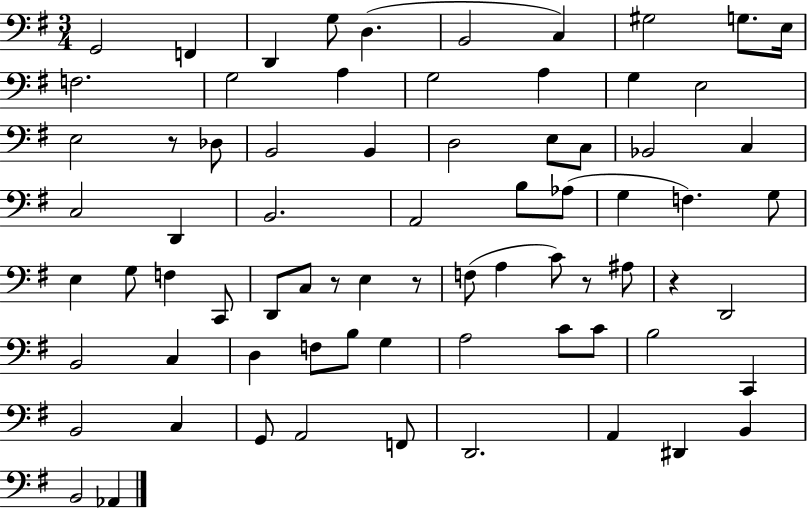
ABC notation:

X:1
T:
M:3/4
L:1/8
K:G clef=bass
G,,4 =F,,2 | D,,2 G, (D,3 | B,,4 C,2) | ^G,4 =G,3/2 E,/2 |
=F,6 | G,4 A,2 | G,4 A,2 | G,2 E,4 |
E,4 z _D, | B,,4 B,,2 | D,4 E, C, | _B,,4 C,2 |
C,4 D,,2 | B,,6 | A,,4 B, (_A, | G,2 =F,3) G, |
E,2 G, =F,2 C,, | D,, C, z E,2 z | (=F, A,2 C) z ^A, | z2 D,,4 |
B,,4 C,2 | D,2 =F, B, G,2 | A,4 C C | B,4 C,,2 |
B,,4 C,2 | G,, A,,4 =F,, | D,,6 | A,,2 ^D,,2 B,,2 |
B,,4 _A,,2 |]